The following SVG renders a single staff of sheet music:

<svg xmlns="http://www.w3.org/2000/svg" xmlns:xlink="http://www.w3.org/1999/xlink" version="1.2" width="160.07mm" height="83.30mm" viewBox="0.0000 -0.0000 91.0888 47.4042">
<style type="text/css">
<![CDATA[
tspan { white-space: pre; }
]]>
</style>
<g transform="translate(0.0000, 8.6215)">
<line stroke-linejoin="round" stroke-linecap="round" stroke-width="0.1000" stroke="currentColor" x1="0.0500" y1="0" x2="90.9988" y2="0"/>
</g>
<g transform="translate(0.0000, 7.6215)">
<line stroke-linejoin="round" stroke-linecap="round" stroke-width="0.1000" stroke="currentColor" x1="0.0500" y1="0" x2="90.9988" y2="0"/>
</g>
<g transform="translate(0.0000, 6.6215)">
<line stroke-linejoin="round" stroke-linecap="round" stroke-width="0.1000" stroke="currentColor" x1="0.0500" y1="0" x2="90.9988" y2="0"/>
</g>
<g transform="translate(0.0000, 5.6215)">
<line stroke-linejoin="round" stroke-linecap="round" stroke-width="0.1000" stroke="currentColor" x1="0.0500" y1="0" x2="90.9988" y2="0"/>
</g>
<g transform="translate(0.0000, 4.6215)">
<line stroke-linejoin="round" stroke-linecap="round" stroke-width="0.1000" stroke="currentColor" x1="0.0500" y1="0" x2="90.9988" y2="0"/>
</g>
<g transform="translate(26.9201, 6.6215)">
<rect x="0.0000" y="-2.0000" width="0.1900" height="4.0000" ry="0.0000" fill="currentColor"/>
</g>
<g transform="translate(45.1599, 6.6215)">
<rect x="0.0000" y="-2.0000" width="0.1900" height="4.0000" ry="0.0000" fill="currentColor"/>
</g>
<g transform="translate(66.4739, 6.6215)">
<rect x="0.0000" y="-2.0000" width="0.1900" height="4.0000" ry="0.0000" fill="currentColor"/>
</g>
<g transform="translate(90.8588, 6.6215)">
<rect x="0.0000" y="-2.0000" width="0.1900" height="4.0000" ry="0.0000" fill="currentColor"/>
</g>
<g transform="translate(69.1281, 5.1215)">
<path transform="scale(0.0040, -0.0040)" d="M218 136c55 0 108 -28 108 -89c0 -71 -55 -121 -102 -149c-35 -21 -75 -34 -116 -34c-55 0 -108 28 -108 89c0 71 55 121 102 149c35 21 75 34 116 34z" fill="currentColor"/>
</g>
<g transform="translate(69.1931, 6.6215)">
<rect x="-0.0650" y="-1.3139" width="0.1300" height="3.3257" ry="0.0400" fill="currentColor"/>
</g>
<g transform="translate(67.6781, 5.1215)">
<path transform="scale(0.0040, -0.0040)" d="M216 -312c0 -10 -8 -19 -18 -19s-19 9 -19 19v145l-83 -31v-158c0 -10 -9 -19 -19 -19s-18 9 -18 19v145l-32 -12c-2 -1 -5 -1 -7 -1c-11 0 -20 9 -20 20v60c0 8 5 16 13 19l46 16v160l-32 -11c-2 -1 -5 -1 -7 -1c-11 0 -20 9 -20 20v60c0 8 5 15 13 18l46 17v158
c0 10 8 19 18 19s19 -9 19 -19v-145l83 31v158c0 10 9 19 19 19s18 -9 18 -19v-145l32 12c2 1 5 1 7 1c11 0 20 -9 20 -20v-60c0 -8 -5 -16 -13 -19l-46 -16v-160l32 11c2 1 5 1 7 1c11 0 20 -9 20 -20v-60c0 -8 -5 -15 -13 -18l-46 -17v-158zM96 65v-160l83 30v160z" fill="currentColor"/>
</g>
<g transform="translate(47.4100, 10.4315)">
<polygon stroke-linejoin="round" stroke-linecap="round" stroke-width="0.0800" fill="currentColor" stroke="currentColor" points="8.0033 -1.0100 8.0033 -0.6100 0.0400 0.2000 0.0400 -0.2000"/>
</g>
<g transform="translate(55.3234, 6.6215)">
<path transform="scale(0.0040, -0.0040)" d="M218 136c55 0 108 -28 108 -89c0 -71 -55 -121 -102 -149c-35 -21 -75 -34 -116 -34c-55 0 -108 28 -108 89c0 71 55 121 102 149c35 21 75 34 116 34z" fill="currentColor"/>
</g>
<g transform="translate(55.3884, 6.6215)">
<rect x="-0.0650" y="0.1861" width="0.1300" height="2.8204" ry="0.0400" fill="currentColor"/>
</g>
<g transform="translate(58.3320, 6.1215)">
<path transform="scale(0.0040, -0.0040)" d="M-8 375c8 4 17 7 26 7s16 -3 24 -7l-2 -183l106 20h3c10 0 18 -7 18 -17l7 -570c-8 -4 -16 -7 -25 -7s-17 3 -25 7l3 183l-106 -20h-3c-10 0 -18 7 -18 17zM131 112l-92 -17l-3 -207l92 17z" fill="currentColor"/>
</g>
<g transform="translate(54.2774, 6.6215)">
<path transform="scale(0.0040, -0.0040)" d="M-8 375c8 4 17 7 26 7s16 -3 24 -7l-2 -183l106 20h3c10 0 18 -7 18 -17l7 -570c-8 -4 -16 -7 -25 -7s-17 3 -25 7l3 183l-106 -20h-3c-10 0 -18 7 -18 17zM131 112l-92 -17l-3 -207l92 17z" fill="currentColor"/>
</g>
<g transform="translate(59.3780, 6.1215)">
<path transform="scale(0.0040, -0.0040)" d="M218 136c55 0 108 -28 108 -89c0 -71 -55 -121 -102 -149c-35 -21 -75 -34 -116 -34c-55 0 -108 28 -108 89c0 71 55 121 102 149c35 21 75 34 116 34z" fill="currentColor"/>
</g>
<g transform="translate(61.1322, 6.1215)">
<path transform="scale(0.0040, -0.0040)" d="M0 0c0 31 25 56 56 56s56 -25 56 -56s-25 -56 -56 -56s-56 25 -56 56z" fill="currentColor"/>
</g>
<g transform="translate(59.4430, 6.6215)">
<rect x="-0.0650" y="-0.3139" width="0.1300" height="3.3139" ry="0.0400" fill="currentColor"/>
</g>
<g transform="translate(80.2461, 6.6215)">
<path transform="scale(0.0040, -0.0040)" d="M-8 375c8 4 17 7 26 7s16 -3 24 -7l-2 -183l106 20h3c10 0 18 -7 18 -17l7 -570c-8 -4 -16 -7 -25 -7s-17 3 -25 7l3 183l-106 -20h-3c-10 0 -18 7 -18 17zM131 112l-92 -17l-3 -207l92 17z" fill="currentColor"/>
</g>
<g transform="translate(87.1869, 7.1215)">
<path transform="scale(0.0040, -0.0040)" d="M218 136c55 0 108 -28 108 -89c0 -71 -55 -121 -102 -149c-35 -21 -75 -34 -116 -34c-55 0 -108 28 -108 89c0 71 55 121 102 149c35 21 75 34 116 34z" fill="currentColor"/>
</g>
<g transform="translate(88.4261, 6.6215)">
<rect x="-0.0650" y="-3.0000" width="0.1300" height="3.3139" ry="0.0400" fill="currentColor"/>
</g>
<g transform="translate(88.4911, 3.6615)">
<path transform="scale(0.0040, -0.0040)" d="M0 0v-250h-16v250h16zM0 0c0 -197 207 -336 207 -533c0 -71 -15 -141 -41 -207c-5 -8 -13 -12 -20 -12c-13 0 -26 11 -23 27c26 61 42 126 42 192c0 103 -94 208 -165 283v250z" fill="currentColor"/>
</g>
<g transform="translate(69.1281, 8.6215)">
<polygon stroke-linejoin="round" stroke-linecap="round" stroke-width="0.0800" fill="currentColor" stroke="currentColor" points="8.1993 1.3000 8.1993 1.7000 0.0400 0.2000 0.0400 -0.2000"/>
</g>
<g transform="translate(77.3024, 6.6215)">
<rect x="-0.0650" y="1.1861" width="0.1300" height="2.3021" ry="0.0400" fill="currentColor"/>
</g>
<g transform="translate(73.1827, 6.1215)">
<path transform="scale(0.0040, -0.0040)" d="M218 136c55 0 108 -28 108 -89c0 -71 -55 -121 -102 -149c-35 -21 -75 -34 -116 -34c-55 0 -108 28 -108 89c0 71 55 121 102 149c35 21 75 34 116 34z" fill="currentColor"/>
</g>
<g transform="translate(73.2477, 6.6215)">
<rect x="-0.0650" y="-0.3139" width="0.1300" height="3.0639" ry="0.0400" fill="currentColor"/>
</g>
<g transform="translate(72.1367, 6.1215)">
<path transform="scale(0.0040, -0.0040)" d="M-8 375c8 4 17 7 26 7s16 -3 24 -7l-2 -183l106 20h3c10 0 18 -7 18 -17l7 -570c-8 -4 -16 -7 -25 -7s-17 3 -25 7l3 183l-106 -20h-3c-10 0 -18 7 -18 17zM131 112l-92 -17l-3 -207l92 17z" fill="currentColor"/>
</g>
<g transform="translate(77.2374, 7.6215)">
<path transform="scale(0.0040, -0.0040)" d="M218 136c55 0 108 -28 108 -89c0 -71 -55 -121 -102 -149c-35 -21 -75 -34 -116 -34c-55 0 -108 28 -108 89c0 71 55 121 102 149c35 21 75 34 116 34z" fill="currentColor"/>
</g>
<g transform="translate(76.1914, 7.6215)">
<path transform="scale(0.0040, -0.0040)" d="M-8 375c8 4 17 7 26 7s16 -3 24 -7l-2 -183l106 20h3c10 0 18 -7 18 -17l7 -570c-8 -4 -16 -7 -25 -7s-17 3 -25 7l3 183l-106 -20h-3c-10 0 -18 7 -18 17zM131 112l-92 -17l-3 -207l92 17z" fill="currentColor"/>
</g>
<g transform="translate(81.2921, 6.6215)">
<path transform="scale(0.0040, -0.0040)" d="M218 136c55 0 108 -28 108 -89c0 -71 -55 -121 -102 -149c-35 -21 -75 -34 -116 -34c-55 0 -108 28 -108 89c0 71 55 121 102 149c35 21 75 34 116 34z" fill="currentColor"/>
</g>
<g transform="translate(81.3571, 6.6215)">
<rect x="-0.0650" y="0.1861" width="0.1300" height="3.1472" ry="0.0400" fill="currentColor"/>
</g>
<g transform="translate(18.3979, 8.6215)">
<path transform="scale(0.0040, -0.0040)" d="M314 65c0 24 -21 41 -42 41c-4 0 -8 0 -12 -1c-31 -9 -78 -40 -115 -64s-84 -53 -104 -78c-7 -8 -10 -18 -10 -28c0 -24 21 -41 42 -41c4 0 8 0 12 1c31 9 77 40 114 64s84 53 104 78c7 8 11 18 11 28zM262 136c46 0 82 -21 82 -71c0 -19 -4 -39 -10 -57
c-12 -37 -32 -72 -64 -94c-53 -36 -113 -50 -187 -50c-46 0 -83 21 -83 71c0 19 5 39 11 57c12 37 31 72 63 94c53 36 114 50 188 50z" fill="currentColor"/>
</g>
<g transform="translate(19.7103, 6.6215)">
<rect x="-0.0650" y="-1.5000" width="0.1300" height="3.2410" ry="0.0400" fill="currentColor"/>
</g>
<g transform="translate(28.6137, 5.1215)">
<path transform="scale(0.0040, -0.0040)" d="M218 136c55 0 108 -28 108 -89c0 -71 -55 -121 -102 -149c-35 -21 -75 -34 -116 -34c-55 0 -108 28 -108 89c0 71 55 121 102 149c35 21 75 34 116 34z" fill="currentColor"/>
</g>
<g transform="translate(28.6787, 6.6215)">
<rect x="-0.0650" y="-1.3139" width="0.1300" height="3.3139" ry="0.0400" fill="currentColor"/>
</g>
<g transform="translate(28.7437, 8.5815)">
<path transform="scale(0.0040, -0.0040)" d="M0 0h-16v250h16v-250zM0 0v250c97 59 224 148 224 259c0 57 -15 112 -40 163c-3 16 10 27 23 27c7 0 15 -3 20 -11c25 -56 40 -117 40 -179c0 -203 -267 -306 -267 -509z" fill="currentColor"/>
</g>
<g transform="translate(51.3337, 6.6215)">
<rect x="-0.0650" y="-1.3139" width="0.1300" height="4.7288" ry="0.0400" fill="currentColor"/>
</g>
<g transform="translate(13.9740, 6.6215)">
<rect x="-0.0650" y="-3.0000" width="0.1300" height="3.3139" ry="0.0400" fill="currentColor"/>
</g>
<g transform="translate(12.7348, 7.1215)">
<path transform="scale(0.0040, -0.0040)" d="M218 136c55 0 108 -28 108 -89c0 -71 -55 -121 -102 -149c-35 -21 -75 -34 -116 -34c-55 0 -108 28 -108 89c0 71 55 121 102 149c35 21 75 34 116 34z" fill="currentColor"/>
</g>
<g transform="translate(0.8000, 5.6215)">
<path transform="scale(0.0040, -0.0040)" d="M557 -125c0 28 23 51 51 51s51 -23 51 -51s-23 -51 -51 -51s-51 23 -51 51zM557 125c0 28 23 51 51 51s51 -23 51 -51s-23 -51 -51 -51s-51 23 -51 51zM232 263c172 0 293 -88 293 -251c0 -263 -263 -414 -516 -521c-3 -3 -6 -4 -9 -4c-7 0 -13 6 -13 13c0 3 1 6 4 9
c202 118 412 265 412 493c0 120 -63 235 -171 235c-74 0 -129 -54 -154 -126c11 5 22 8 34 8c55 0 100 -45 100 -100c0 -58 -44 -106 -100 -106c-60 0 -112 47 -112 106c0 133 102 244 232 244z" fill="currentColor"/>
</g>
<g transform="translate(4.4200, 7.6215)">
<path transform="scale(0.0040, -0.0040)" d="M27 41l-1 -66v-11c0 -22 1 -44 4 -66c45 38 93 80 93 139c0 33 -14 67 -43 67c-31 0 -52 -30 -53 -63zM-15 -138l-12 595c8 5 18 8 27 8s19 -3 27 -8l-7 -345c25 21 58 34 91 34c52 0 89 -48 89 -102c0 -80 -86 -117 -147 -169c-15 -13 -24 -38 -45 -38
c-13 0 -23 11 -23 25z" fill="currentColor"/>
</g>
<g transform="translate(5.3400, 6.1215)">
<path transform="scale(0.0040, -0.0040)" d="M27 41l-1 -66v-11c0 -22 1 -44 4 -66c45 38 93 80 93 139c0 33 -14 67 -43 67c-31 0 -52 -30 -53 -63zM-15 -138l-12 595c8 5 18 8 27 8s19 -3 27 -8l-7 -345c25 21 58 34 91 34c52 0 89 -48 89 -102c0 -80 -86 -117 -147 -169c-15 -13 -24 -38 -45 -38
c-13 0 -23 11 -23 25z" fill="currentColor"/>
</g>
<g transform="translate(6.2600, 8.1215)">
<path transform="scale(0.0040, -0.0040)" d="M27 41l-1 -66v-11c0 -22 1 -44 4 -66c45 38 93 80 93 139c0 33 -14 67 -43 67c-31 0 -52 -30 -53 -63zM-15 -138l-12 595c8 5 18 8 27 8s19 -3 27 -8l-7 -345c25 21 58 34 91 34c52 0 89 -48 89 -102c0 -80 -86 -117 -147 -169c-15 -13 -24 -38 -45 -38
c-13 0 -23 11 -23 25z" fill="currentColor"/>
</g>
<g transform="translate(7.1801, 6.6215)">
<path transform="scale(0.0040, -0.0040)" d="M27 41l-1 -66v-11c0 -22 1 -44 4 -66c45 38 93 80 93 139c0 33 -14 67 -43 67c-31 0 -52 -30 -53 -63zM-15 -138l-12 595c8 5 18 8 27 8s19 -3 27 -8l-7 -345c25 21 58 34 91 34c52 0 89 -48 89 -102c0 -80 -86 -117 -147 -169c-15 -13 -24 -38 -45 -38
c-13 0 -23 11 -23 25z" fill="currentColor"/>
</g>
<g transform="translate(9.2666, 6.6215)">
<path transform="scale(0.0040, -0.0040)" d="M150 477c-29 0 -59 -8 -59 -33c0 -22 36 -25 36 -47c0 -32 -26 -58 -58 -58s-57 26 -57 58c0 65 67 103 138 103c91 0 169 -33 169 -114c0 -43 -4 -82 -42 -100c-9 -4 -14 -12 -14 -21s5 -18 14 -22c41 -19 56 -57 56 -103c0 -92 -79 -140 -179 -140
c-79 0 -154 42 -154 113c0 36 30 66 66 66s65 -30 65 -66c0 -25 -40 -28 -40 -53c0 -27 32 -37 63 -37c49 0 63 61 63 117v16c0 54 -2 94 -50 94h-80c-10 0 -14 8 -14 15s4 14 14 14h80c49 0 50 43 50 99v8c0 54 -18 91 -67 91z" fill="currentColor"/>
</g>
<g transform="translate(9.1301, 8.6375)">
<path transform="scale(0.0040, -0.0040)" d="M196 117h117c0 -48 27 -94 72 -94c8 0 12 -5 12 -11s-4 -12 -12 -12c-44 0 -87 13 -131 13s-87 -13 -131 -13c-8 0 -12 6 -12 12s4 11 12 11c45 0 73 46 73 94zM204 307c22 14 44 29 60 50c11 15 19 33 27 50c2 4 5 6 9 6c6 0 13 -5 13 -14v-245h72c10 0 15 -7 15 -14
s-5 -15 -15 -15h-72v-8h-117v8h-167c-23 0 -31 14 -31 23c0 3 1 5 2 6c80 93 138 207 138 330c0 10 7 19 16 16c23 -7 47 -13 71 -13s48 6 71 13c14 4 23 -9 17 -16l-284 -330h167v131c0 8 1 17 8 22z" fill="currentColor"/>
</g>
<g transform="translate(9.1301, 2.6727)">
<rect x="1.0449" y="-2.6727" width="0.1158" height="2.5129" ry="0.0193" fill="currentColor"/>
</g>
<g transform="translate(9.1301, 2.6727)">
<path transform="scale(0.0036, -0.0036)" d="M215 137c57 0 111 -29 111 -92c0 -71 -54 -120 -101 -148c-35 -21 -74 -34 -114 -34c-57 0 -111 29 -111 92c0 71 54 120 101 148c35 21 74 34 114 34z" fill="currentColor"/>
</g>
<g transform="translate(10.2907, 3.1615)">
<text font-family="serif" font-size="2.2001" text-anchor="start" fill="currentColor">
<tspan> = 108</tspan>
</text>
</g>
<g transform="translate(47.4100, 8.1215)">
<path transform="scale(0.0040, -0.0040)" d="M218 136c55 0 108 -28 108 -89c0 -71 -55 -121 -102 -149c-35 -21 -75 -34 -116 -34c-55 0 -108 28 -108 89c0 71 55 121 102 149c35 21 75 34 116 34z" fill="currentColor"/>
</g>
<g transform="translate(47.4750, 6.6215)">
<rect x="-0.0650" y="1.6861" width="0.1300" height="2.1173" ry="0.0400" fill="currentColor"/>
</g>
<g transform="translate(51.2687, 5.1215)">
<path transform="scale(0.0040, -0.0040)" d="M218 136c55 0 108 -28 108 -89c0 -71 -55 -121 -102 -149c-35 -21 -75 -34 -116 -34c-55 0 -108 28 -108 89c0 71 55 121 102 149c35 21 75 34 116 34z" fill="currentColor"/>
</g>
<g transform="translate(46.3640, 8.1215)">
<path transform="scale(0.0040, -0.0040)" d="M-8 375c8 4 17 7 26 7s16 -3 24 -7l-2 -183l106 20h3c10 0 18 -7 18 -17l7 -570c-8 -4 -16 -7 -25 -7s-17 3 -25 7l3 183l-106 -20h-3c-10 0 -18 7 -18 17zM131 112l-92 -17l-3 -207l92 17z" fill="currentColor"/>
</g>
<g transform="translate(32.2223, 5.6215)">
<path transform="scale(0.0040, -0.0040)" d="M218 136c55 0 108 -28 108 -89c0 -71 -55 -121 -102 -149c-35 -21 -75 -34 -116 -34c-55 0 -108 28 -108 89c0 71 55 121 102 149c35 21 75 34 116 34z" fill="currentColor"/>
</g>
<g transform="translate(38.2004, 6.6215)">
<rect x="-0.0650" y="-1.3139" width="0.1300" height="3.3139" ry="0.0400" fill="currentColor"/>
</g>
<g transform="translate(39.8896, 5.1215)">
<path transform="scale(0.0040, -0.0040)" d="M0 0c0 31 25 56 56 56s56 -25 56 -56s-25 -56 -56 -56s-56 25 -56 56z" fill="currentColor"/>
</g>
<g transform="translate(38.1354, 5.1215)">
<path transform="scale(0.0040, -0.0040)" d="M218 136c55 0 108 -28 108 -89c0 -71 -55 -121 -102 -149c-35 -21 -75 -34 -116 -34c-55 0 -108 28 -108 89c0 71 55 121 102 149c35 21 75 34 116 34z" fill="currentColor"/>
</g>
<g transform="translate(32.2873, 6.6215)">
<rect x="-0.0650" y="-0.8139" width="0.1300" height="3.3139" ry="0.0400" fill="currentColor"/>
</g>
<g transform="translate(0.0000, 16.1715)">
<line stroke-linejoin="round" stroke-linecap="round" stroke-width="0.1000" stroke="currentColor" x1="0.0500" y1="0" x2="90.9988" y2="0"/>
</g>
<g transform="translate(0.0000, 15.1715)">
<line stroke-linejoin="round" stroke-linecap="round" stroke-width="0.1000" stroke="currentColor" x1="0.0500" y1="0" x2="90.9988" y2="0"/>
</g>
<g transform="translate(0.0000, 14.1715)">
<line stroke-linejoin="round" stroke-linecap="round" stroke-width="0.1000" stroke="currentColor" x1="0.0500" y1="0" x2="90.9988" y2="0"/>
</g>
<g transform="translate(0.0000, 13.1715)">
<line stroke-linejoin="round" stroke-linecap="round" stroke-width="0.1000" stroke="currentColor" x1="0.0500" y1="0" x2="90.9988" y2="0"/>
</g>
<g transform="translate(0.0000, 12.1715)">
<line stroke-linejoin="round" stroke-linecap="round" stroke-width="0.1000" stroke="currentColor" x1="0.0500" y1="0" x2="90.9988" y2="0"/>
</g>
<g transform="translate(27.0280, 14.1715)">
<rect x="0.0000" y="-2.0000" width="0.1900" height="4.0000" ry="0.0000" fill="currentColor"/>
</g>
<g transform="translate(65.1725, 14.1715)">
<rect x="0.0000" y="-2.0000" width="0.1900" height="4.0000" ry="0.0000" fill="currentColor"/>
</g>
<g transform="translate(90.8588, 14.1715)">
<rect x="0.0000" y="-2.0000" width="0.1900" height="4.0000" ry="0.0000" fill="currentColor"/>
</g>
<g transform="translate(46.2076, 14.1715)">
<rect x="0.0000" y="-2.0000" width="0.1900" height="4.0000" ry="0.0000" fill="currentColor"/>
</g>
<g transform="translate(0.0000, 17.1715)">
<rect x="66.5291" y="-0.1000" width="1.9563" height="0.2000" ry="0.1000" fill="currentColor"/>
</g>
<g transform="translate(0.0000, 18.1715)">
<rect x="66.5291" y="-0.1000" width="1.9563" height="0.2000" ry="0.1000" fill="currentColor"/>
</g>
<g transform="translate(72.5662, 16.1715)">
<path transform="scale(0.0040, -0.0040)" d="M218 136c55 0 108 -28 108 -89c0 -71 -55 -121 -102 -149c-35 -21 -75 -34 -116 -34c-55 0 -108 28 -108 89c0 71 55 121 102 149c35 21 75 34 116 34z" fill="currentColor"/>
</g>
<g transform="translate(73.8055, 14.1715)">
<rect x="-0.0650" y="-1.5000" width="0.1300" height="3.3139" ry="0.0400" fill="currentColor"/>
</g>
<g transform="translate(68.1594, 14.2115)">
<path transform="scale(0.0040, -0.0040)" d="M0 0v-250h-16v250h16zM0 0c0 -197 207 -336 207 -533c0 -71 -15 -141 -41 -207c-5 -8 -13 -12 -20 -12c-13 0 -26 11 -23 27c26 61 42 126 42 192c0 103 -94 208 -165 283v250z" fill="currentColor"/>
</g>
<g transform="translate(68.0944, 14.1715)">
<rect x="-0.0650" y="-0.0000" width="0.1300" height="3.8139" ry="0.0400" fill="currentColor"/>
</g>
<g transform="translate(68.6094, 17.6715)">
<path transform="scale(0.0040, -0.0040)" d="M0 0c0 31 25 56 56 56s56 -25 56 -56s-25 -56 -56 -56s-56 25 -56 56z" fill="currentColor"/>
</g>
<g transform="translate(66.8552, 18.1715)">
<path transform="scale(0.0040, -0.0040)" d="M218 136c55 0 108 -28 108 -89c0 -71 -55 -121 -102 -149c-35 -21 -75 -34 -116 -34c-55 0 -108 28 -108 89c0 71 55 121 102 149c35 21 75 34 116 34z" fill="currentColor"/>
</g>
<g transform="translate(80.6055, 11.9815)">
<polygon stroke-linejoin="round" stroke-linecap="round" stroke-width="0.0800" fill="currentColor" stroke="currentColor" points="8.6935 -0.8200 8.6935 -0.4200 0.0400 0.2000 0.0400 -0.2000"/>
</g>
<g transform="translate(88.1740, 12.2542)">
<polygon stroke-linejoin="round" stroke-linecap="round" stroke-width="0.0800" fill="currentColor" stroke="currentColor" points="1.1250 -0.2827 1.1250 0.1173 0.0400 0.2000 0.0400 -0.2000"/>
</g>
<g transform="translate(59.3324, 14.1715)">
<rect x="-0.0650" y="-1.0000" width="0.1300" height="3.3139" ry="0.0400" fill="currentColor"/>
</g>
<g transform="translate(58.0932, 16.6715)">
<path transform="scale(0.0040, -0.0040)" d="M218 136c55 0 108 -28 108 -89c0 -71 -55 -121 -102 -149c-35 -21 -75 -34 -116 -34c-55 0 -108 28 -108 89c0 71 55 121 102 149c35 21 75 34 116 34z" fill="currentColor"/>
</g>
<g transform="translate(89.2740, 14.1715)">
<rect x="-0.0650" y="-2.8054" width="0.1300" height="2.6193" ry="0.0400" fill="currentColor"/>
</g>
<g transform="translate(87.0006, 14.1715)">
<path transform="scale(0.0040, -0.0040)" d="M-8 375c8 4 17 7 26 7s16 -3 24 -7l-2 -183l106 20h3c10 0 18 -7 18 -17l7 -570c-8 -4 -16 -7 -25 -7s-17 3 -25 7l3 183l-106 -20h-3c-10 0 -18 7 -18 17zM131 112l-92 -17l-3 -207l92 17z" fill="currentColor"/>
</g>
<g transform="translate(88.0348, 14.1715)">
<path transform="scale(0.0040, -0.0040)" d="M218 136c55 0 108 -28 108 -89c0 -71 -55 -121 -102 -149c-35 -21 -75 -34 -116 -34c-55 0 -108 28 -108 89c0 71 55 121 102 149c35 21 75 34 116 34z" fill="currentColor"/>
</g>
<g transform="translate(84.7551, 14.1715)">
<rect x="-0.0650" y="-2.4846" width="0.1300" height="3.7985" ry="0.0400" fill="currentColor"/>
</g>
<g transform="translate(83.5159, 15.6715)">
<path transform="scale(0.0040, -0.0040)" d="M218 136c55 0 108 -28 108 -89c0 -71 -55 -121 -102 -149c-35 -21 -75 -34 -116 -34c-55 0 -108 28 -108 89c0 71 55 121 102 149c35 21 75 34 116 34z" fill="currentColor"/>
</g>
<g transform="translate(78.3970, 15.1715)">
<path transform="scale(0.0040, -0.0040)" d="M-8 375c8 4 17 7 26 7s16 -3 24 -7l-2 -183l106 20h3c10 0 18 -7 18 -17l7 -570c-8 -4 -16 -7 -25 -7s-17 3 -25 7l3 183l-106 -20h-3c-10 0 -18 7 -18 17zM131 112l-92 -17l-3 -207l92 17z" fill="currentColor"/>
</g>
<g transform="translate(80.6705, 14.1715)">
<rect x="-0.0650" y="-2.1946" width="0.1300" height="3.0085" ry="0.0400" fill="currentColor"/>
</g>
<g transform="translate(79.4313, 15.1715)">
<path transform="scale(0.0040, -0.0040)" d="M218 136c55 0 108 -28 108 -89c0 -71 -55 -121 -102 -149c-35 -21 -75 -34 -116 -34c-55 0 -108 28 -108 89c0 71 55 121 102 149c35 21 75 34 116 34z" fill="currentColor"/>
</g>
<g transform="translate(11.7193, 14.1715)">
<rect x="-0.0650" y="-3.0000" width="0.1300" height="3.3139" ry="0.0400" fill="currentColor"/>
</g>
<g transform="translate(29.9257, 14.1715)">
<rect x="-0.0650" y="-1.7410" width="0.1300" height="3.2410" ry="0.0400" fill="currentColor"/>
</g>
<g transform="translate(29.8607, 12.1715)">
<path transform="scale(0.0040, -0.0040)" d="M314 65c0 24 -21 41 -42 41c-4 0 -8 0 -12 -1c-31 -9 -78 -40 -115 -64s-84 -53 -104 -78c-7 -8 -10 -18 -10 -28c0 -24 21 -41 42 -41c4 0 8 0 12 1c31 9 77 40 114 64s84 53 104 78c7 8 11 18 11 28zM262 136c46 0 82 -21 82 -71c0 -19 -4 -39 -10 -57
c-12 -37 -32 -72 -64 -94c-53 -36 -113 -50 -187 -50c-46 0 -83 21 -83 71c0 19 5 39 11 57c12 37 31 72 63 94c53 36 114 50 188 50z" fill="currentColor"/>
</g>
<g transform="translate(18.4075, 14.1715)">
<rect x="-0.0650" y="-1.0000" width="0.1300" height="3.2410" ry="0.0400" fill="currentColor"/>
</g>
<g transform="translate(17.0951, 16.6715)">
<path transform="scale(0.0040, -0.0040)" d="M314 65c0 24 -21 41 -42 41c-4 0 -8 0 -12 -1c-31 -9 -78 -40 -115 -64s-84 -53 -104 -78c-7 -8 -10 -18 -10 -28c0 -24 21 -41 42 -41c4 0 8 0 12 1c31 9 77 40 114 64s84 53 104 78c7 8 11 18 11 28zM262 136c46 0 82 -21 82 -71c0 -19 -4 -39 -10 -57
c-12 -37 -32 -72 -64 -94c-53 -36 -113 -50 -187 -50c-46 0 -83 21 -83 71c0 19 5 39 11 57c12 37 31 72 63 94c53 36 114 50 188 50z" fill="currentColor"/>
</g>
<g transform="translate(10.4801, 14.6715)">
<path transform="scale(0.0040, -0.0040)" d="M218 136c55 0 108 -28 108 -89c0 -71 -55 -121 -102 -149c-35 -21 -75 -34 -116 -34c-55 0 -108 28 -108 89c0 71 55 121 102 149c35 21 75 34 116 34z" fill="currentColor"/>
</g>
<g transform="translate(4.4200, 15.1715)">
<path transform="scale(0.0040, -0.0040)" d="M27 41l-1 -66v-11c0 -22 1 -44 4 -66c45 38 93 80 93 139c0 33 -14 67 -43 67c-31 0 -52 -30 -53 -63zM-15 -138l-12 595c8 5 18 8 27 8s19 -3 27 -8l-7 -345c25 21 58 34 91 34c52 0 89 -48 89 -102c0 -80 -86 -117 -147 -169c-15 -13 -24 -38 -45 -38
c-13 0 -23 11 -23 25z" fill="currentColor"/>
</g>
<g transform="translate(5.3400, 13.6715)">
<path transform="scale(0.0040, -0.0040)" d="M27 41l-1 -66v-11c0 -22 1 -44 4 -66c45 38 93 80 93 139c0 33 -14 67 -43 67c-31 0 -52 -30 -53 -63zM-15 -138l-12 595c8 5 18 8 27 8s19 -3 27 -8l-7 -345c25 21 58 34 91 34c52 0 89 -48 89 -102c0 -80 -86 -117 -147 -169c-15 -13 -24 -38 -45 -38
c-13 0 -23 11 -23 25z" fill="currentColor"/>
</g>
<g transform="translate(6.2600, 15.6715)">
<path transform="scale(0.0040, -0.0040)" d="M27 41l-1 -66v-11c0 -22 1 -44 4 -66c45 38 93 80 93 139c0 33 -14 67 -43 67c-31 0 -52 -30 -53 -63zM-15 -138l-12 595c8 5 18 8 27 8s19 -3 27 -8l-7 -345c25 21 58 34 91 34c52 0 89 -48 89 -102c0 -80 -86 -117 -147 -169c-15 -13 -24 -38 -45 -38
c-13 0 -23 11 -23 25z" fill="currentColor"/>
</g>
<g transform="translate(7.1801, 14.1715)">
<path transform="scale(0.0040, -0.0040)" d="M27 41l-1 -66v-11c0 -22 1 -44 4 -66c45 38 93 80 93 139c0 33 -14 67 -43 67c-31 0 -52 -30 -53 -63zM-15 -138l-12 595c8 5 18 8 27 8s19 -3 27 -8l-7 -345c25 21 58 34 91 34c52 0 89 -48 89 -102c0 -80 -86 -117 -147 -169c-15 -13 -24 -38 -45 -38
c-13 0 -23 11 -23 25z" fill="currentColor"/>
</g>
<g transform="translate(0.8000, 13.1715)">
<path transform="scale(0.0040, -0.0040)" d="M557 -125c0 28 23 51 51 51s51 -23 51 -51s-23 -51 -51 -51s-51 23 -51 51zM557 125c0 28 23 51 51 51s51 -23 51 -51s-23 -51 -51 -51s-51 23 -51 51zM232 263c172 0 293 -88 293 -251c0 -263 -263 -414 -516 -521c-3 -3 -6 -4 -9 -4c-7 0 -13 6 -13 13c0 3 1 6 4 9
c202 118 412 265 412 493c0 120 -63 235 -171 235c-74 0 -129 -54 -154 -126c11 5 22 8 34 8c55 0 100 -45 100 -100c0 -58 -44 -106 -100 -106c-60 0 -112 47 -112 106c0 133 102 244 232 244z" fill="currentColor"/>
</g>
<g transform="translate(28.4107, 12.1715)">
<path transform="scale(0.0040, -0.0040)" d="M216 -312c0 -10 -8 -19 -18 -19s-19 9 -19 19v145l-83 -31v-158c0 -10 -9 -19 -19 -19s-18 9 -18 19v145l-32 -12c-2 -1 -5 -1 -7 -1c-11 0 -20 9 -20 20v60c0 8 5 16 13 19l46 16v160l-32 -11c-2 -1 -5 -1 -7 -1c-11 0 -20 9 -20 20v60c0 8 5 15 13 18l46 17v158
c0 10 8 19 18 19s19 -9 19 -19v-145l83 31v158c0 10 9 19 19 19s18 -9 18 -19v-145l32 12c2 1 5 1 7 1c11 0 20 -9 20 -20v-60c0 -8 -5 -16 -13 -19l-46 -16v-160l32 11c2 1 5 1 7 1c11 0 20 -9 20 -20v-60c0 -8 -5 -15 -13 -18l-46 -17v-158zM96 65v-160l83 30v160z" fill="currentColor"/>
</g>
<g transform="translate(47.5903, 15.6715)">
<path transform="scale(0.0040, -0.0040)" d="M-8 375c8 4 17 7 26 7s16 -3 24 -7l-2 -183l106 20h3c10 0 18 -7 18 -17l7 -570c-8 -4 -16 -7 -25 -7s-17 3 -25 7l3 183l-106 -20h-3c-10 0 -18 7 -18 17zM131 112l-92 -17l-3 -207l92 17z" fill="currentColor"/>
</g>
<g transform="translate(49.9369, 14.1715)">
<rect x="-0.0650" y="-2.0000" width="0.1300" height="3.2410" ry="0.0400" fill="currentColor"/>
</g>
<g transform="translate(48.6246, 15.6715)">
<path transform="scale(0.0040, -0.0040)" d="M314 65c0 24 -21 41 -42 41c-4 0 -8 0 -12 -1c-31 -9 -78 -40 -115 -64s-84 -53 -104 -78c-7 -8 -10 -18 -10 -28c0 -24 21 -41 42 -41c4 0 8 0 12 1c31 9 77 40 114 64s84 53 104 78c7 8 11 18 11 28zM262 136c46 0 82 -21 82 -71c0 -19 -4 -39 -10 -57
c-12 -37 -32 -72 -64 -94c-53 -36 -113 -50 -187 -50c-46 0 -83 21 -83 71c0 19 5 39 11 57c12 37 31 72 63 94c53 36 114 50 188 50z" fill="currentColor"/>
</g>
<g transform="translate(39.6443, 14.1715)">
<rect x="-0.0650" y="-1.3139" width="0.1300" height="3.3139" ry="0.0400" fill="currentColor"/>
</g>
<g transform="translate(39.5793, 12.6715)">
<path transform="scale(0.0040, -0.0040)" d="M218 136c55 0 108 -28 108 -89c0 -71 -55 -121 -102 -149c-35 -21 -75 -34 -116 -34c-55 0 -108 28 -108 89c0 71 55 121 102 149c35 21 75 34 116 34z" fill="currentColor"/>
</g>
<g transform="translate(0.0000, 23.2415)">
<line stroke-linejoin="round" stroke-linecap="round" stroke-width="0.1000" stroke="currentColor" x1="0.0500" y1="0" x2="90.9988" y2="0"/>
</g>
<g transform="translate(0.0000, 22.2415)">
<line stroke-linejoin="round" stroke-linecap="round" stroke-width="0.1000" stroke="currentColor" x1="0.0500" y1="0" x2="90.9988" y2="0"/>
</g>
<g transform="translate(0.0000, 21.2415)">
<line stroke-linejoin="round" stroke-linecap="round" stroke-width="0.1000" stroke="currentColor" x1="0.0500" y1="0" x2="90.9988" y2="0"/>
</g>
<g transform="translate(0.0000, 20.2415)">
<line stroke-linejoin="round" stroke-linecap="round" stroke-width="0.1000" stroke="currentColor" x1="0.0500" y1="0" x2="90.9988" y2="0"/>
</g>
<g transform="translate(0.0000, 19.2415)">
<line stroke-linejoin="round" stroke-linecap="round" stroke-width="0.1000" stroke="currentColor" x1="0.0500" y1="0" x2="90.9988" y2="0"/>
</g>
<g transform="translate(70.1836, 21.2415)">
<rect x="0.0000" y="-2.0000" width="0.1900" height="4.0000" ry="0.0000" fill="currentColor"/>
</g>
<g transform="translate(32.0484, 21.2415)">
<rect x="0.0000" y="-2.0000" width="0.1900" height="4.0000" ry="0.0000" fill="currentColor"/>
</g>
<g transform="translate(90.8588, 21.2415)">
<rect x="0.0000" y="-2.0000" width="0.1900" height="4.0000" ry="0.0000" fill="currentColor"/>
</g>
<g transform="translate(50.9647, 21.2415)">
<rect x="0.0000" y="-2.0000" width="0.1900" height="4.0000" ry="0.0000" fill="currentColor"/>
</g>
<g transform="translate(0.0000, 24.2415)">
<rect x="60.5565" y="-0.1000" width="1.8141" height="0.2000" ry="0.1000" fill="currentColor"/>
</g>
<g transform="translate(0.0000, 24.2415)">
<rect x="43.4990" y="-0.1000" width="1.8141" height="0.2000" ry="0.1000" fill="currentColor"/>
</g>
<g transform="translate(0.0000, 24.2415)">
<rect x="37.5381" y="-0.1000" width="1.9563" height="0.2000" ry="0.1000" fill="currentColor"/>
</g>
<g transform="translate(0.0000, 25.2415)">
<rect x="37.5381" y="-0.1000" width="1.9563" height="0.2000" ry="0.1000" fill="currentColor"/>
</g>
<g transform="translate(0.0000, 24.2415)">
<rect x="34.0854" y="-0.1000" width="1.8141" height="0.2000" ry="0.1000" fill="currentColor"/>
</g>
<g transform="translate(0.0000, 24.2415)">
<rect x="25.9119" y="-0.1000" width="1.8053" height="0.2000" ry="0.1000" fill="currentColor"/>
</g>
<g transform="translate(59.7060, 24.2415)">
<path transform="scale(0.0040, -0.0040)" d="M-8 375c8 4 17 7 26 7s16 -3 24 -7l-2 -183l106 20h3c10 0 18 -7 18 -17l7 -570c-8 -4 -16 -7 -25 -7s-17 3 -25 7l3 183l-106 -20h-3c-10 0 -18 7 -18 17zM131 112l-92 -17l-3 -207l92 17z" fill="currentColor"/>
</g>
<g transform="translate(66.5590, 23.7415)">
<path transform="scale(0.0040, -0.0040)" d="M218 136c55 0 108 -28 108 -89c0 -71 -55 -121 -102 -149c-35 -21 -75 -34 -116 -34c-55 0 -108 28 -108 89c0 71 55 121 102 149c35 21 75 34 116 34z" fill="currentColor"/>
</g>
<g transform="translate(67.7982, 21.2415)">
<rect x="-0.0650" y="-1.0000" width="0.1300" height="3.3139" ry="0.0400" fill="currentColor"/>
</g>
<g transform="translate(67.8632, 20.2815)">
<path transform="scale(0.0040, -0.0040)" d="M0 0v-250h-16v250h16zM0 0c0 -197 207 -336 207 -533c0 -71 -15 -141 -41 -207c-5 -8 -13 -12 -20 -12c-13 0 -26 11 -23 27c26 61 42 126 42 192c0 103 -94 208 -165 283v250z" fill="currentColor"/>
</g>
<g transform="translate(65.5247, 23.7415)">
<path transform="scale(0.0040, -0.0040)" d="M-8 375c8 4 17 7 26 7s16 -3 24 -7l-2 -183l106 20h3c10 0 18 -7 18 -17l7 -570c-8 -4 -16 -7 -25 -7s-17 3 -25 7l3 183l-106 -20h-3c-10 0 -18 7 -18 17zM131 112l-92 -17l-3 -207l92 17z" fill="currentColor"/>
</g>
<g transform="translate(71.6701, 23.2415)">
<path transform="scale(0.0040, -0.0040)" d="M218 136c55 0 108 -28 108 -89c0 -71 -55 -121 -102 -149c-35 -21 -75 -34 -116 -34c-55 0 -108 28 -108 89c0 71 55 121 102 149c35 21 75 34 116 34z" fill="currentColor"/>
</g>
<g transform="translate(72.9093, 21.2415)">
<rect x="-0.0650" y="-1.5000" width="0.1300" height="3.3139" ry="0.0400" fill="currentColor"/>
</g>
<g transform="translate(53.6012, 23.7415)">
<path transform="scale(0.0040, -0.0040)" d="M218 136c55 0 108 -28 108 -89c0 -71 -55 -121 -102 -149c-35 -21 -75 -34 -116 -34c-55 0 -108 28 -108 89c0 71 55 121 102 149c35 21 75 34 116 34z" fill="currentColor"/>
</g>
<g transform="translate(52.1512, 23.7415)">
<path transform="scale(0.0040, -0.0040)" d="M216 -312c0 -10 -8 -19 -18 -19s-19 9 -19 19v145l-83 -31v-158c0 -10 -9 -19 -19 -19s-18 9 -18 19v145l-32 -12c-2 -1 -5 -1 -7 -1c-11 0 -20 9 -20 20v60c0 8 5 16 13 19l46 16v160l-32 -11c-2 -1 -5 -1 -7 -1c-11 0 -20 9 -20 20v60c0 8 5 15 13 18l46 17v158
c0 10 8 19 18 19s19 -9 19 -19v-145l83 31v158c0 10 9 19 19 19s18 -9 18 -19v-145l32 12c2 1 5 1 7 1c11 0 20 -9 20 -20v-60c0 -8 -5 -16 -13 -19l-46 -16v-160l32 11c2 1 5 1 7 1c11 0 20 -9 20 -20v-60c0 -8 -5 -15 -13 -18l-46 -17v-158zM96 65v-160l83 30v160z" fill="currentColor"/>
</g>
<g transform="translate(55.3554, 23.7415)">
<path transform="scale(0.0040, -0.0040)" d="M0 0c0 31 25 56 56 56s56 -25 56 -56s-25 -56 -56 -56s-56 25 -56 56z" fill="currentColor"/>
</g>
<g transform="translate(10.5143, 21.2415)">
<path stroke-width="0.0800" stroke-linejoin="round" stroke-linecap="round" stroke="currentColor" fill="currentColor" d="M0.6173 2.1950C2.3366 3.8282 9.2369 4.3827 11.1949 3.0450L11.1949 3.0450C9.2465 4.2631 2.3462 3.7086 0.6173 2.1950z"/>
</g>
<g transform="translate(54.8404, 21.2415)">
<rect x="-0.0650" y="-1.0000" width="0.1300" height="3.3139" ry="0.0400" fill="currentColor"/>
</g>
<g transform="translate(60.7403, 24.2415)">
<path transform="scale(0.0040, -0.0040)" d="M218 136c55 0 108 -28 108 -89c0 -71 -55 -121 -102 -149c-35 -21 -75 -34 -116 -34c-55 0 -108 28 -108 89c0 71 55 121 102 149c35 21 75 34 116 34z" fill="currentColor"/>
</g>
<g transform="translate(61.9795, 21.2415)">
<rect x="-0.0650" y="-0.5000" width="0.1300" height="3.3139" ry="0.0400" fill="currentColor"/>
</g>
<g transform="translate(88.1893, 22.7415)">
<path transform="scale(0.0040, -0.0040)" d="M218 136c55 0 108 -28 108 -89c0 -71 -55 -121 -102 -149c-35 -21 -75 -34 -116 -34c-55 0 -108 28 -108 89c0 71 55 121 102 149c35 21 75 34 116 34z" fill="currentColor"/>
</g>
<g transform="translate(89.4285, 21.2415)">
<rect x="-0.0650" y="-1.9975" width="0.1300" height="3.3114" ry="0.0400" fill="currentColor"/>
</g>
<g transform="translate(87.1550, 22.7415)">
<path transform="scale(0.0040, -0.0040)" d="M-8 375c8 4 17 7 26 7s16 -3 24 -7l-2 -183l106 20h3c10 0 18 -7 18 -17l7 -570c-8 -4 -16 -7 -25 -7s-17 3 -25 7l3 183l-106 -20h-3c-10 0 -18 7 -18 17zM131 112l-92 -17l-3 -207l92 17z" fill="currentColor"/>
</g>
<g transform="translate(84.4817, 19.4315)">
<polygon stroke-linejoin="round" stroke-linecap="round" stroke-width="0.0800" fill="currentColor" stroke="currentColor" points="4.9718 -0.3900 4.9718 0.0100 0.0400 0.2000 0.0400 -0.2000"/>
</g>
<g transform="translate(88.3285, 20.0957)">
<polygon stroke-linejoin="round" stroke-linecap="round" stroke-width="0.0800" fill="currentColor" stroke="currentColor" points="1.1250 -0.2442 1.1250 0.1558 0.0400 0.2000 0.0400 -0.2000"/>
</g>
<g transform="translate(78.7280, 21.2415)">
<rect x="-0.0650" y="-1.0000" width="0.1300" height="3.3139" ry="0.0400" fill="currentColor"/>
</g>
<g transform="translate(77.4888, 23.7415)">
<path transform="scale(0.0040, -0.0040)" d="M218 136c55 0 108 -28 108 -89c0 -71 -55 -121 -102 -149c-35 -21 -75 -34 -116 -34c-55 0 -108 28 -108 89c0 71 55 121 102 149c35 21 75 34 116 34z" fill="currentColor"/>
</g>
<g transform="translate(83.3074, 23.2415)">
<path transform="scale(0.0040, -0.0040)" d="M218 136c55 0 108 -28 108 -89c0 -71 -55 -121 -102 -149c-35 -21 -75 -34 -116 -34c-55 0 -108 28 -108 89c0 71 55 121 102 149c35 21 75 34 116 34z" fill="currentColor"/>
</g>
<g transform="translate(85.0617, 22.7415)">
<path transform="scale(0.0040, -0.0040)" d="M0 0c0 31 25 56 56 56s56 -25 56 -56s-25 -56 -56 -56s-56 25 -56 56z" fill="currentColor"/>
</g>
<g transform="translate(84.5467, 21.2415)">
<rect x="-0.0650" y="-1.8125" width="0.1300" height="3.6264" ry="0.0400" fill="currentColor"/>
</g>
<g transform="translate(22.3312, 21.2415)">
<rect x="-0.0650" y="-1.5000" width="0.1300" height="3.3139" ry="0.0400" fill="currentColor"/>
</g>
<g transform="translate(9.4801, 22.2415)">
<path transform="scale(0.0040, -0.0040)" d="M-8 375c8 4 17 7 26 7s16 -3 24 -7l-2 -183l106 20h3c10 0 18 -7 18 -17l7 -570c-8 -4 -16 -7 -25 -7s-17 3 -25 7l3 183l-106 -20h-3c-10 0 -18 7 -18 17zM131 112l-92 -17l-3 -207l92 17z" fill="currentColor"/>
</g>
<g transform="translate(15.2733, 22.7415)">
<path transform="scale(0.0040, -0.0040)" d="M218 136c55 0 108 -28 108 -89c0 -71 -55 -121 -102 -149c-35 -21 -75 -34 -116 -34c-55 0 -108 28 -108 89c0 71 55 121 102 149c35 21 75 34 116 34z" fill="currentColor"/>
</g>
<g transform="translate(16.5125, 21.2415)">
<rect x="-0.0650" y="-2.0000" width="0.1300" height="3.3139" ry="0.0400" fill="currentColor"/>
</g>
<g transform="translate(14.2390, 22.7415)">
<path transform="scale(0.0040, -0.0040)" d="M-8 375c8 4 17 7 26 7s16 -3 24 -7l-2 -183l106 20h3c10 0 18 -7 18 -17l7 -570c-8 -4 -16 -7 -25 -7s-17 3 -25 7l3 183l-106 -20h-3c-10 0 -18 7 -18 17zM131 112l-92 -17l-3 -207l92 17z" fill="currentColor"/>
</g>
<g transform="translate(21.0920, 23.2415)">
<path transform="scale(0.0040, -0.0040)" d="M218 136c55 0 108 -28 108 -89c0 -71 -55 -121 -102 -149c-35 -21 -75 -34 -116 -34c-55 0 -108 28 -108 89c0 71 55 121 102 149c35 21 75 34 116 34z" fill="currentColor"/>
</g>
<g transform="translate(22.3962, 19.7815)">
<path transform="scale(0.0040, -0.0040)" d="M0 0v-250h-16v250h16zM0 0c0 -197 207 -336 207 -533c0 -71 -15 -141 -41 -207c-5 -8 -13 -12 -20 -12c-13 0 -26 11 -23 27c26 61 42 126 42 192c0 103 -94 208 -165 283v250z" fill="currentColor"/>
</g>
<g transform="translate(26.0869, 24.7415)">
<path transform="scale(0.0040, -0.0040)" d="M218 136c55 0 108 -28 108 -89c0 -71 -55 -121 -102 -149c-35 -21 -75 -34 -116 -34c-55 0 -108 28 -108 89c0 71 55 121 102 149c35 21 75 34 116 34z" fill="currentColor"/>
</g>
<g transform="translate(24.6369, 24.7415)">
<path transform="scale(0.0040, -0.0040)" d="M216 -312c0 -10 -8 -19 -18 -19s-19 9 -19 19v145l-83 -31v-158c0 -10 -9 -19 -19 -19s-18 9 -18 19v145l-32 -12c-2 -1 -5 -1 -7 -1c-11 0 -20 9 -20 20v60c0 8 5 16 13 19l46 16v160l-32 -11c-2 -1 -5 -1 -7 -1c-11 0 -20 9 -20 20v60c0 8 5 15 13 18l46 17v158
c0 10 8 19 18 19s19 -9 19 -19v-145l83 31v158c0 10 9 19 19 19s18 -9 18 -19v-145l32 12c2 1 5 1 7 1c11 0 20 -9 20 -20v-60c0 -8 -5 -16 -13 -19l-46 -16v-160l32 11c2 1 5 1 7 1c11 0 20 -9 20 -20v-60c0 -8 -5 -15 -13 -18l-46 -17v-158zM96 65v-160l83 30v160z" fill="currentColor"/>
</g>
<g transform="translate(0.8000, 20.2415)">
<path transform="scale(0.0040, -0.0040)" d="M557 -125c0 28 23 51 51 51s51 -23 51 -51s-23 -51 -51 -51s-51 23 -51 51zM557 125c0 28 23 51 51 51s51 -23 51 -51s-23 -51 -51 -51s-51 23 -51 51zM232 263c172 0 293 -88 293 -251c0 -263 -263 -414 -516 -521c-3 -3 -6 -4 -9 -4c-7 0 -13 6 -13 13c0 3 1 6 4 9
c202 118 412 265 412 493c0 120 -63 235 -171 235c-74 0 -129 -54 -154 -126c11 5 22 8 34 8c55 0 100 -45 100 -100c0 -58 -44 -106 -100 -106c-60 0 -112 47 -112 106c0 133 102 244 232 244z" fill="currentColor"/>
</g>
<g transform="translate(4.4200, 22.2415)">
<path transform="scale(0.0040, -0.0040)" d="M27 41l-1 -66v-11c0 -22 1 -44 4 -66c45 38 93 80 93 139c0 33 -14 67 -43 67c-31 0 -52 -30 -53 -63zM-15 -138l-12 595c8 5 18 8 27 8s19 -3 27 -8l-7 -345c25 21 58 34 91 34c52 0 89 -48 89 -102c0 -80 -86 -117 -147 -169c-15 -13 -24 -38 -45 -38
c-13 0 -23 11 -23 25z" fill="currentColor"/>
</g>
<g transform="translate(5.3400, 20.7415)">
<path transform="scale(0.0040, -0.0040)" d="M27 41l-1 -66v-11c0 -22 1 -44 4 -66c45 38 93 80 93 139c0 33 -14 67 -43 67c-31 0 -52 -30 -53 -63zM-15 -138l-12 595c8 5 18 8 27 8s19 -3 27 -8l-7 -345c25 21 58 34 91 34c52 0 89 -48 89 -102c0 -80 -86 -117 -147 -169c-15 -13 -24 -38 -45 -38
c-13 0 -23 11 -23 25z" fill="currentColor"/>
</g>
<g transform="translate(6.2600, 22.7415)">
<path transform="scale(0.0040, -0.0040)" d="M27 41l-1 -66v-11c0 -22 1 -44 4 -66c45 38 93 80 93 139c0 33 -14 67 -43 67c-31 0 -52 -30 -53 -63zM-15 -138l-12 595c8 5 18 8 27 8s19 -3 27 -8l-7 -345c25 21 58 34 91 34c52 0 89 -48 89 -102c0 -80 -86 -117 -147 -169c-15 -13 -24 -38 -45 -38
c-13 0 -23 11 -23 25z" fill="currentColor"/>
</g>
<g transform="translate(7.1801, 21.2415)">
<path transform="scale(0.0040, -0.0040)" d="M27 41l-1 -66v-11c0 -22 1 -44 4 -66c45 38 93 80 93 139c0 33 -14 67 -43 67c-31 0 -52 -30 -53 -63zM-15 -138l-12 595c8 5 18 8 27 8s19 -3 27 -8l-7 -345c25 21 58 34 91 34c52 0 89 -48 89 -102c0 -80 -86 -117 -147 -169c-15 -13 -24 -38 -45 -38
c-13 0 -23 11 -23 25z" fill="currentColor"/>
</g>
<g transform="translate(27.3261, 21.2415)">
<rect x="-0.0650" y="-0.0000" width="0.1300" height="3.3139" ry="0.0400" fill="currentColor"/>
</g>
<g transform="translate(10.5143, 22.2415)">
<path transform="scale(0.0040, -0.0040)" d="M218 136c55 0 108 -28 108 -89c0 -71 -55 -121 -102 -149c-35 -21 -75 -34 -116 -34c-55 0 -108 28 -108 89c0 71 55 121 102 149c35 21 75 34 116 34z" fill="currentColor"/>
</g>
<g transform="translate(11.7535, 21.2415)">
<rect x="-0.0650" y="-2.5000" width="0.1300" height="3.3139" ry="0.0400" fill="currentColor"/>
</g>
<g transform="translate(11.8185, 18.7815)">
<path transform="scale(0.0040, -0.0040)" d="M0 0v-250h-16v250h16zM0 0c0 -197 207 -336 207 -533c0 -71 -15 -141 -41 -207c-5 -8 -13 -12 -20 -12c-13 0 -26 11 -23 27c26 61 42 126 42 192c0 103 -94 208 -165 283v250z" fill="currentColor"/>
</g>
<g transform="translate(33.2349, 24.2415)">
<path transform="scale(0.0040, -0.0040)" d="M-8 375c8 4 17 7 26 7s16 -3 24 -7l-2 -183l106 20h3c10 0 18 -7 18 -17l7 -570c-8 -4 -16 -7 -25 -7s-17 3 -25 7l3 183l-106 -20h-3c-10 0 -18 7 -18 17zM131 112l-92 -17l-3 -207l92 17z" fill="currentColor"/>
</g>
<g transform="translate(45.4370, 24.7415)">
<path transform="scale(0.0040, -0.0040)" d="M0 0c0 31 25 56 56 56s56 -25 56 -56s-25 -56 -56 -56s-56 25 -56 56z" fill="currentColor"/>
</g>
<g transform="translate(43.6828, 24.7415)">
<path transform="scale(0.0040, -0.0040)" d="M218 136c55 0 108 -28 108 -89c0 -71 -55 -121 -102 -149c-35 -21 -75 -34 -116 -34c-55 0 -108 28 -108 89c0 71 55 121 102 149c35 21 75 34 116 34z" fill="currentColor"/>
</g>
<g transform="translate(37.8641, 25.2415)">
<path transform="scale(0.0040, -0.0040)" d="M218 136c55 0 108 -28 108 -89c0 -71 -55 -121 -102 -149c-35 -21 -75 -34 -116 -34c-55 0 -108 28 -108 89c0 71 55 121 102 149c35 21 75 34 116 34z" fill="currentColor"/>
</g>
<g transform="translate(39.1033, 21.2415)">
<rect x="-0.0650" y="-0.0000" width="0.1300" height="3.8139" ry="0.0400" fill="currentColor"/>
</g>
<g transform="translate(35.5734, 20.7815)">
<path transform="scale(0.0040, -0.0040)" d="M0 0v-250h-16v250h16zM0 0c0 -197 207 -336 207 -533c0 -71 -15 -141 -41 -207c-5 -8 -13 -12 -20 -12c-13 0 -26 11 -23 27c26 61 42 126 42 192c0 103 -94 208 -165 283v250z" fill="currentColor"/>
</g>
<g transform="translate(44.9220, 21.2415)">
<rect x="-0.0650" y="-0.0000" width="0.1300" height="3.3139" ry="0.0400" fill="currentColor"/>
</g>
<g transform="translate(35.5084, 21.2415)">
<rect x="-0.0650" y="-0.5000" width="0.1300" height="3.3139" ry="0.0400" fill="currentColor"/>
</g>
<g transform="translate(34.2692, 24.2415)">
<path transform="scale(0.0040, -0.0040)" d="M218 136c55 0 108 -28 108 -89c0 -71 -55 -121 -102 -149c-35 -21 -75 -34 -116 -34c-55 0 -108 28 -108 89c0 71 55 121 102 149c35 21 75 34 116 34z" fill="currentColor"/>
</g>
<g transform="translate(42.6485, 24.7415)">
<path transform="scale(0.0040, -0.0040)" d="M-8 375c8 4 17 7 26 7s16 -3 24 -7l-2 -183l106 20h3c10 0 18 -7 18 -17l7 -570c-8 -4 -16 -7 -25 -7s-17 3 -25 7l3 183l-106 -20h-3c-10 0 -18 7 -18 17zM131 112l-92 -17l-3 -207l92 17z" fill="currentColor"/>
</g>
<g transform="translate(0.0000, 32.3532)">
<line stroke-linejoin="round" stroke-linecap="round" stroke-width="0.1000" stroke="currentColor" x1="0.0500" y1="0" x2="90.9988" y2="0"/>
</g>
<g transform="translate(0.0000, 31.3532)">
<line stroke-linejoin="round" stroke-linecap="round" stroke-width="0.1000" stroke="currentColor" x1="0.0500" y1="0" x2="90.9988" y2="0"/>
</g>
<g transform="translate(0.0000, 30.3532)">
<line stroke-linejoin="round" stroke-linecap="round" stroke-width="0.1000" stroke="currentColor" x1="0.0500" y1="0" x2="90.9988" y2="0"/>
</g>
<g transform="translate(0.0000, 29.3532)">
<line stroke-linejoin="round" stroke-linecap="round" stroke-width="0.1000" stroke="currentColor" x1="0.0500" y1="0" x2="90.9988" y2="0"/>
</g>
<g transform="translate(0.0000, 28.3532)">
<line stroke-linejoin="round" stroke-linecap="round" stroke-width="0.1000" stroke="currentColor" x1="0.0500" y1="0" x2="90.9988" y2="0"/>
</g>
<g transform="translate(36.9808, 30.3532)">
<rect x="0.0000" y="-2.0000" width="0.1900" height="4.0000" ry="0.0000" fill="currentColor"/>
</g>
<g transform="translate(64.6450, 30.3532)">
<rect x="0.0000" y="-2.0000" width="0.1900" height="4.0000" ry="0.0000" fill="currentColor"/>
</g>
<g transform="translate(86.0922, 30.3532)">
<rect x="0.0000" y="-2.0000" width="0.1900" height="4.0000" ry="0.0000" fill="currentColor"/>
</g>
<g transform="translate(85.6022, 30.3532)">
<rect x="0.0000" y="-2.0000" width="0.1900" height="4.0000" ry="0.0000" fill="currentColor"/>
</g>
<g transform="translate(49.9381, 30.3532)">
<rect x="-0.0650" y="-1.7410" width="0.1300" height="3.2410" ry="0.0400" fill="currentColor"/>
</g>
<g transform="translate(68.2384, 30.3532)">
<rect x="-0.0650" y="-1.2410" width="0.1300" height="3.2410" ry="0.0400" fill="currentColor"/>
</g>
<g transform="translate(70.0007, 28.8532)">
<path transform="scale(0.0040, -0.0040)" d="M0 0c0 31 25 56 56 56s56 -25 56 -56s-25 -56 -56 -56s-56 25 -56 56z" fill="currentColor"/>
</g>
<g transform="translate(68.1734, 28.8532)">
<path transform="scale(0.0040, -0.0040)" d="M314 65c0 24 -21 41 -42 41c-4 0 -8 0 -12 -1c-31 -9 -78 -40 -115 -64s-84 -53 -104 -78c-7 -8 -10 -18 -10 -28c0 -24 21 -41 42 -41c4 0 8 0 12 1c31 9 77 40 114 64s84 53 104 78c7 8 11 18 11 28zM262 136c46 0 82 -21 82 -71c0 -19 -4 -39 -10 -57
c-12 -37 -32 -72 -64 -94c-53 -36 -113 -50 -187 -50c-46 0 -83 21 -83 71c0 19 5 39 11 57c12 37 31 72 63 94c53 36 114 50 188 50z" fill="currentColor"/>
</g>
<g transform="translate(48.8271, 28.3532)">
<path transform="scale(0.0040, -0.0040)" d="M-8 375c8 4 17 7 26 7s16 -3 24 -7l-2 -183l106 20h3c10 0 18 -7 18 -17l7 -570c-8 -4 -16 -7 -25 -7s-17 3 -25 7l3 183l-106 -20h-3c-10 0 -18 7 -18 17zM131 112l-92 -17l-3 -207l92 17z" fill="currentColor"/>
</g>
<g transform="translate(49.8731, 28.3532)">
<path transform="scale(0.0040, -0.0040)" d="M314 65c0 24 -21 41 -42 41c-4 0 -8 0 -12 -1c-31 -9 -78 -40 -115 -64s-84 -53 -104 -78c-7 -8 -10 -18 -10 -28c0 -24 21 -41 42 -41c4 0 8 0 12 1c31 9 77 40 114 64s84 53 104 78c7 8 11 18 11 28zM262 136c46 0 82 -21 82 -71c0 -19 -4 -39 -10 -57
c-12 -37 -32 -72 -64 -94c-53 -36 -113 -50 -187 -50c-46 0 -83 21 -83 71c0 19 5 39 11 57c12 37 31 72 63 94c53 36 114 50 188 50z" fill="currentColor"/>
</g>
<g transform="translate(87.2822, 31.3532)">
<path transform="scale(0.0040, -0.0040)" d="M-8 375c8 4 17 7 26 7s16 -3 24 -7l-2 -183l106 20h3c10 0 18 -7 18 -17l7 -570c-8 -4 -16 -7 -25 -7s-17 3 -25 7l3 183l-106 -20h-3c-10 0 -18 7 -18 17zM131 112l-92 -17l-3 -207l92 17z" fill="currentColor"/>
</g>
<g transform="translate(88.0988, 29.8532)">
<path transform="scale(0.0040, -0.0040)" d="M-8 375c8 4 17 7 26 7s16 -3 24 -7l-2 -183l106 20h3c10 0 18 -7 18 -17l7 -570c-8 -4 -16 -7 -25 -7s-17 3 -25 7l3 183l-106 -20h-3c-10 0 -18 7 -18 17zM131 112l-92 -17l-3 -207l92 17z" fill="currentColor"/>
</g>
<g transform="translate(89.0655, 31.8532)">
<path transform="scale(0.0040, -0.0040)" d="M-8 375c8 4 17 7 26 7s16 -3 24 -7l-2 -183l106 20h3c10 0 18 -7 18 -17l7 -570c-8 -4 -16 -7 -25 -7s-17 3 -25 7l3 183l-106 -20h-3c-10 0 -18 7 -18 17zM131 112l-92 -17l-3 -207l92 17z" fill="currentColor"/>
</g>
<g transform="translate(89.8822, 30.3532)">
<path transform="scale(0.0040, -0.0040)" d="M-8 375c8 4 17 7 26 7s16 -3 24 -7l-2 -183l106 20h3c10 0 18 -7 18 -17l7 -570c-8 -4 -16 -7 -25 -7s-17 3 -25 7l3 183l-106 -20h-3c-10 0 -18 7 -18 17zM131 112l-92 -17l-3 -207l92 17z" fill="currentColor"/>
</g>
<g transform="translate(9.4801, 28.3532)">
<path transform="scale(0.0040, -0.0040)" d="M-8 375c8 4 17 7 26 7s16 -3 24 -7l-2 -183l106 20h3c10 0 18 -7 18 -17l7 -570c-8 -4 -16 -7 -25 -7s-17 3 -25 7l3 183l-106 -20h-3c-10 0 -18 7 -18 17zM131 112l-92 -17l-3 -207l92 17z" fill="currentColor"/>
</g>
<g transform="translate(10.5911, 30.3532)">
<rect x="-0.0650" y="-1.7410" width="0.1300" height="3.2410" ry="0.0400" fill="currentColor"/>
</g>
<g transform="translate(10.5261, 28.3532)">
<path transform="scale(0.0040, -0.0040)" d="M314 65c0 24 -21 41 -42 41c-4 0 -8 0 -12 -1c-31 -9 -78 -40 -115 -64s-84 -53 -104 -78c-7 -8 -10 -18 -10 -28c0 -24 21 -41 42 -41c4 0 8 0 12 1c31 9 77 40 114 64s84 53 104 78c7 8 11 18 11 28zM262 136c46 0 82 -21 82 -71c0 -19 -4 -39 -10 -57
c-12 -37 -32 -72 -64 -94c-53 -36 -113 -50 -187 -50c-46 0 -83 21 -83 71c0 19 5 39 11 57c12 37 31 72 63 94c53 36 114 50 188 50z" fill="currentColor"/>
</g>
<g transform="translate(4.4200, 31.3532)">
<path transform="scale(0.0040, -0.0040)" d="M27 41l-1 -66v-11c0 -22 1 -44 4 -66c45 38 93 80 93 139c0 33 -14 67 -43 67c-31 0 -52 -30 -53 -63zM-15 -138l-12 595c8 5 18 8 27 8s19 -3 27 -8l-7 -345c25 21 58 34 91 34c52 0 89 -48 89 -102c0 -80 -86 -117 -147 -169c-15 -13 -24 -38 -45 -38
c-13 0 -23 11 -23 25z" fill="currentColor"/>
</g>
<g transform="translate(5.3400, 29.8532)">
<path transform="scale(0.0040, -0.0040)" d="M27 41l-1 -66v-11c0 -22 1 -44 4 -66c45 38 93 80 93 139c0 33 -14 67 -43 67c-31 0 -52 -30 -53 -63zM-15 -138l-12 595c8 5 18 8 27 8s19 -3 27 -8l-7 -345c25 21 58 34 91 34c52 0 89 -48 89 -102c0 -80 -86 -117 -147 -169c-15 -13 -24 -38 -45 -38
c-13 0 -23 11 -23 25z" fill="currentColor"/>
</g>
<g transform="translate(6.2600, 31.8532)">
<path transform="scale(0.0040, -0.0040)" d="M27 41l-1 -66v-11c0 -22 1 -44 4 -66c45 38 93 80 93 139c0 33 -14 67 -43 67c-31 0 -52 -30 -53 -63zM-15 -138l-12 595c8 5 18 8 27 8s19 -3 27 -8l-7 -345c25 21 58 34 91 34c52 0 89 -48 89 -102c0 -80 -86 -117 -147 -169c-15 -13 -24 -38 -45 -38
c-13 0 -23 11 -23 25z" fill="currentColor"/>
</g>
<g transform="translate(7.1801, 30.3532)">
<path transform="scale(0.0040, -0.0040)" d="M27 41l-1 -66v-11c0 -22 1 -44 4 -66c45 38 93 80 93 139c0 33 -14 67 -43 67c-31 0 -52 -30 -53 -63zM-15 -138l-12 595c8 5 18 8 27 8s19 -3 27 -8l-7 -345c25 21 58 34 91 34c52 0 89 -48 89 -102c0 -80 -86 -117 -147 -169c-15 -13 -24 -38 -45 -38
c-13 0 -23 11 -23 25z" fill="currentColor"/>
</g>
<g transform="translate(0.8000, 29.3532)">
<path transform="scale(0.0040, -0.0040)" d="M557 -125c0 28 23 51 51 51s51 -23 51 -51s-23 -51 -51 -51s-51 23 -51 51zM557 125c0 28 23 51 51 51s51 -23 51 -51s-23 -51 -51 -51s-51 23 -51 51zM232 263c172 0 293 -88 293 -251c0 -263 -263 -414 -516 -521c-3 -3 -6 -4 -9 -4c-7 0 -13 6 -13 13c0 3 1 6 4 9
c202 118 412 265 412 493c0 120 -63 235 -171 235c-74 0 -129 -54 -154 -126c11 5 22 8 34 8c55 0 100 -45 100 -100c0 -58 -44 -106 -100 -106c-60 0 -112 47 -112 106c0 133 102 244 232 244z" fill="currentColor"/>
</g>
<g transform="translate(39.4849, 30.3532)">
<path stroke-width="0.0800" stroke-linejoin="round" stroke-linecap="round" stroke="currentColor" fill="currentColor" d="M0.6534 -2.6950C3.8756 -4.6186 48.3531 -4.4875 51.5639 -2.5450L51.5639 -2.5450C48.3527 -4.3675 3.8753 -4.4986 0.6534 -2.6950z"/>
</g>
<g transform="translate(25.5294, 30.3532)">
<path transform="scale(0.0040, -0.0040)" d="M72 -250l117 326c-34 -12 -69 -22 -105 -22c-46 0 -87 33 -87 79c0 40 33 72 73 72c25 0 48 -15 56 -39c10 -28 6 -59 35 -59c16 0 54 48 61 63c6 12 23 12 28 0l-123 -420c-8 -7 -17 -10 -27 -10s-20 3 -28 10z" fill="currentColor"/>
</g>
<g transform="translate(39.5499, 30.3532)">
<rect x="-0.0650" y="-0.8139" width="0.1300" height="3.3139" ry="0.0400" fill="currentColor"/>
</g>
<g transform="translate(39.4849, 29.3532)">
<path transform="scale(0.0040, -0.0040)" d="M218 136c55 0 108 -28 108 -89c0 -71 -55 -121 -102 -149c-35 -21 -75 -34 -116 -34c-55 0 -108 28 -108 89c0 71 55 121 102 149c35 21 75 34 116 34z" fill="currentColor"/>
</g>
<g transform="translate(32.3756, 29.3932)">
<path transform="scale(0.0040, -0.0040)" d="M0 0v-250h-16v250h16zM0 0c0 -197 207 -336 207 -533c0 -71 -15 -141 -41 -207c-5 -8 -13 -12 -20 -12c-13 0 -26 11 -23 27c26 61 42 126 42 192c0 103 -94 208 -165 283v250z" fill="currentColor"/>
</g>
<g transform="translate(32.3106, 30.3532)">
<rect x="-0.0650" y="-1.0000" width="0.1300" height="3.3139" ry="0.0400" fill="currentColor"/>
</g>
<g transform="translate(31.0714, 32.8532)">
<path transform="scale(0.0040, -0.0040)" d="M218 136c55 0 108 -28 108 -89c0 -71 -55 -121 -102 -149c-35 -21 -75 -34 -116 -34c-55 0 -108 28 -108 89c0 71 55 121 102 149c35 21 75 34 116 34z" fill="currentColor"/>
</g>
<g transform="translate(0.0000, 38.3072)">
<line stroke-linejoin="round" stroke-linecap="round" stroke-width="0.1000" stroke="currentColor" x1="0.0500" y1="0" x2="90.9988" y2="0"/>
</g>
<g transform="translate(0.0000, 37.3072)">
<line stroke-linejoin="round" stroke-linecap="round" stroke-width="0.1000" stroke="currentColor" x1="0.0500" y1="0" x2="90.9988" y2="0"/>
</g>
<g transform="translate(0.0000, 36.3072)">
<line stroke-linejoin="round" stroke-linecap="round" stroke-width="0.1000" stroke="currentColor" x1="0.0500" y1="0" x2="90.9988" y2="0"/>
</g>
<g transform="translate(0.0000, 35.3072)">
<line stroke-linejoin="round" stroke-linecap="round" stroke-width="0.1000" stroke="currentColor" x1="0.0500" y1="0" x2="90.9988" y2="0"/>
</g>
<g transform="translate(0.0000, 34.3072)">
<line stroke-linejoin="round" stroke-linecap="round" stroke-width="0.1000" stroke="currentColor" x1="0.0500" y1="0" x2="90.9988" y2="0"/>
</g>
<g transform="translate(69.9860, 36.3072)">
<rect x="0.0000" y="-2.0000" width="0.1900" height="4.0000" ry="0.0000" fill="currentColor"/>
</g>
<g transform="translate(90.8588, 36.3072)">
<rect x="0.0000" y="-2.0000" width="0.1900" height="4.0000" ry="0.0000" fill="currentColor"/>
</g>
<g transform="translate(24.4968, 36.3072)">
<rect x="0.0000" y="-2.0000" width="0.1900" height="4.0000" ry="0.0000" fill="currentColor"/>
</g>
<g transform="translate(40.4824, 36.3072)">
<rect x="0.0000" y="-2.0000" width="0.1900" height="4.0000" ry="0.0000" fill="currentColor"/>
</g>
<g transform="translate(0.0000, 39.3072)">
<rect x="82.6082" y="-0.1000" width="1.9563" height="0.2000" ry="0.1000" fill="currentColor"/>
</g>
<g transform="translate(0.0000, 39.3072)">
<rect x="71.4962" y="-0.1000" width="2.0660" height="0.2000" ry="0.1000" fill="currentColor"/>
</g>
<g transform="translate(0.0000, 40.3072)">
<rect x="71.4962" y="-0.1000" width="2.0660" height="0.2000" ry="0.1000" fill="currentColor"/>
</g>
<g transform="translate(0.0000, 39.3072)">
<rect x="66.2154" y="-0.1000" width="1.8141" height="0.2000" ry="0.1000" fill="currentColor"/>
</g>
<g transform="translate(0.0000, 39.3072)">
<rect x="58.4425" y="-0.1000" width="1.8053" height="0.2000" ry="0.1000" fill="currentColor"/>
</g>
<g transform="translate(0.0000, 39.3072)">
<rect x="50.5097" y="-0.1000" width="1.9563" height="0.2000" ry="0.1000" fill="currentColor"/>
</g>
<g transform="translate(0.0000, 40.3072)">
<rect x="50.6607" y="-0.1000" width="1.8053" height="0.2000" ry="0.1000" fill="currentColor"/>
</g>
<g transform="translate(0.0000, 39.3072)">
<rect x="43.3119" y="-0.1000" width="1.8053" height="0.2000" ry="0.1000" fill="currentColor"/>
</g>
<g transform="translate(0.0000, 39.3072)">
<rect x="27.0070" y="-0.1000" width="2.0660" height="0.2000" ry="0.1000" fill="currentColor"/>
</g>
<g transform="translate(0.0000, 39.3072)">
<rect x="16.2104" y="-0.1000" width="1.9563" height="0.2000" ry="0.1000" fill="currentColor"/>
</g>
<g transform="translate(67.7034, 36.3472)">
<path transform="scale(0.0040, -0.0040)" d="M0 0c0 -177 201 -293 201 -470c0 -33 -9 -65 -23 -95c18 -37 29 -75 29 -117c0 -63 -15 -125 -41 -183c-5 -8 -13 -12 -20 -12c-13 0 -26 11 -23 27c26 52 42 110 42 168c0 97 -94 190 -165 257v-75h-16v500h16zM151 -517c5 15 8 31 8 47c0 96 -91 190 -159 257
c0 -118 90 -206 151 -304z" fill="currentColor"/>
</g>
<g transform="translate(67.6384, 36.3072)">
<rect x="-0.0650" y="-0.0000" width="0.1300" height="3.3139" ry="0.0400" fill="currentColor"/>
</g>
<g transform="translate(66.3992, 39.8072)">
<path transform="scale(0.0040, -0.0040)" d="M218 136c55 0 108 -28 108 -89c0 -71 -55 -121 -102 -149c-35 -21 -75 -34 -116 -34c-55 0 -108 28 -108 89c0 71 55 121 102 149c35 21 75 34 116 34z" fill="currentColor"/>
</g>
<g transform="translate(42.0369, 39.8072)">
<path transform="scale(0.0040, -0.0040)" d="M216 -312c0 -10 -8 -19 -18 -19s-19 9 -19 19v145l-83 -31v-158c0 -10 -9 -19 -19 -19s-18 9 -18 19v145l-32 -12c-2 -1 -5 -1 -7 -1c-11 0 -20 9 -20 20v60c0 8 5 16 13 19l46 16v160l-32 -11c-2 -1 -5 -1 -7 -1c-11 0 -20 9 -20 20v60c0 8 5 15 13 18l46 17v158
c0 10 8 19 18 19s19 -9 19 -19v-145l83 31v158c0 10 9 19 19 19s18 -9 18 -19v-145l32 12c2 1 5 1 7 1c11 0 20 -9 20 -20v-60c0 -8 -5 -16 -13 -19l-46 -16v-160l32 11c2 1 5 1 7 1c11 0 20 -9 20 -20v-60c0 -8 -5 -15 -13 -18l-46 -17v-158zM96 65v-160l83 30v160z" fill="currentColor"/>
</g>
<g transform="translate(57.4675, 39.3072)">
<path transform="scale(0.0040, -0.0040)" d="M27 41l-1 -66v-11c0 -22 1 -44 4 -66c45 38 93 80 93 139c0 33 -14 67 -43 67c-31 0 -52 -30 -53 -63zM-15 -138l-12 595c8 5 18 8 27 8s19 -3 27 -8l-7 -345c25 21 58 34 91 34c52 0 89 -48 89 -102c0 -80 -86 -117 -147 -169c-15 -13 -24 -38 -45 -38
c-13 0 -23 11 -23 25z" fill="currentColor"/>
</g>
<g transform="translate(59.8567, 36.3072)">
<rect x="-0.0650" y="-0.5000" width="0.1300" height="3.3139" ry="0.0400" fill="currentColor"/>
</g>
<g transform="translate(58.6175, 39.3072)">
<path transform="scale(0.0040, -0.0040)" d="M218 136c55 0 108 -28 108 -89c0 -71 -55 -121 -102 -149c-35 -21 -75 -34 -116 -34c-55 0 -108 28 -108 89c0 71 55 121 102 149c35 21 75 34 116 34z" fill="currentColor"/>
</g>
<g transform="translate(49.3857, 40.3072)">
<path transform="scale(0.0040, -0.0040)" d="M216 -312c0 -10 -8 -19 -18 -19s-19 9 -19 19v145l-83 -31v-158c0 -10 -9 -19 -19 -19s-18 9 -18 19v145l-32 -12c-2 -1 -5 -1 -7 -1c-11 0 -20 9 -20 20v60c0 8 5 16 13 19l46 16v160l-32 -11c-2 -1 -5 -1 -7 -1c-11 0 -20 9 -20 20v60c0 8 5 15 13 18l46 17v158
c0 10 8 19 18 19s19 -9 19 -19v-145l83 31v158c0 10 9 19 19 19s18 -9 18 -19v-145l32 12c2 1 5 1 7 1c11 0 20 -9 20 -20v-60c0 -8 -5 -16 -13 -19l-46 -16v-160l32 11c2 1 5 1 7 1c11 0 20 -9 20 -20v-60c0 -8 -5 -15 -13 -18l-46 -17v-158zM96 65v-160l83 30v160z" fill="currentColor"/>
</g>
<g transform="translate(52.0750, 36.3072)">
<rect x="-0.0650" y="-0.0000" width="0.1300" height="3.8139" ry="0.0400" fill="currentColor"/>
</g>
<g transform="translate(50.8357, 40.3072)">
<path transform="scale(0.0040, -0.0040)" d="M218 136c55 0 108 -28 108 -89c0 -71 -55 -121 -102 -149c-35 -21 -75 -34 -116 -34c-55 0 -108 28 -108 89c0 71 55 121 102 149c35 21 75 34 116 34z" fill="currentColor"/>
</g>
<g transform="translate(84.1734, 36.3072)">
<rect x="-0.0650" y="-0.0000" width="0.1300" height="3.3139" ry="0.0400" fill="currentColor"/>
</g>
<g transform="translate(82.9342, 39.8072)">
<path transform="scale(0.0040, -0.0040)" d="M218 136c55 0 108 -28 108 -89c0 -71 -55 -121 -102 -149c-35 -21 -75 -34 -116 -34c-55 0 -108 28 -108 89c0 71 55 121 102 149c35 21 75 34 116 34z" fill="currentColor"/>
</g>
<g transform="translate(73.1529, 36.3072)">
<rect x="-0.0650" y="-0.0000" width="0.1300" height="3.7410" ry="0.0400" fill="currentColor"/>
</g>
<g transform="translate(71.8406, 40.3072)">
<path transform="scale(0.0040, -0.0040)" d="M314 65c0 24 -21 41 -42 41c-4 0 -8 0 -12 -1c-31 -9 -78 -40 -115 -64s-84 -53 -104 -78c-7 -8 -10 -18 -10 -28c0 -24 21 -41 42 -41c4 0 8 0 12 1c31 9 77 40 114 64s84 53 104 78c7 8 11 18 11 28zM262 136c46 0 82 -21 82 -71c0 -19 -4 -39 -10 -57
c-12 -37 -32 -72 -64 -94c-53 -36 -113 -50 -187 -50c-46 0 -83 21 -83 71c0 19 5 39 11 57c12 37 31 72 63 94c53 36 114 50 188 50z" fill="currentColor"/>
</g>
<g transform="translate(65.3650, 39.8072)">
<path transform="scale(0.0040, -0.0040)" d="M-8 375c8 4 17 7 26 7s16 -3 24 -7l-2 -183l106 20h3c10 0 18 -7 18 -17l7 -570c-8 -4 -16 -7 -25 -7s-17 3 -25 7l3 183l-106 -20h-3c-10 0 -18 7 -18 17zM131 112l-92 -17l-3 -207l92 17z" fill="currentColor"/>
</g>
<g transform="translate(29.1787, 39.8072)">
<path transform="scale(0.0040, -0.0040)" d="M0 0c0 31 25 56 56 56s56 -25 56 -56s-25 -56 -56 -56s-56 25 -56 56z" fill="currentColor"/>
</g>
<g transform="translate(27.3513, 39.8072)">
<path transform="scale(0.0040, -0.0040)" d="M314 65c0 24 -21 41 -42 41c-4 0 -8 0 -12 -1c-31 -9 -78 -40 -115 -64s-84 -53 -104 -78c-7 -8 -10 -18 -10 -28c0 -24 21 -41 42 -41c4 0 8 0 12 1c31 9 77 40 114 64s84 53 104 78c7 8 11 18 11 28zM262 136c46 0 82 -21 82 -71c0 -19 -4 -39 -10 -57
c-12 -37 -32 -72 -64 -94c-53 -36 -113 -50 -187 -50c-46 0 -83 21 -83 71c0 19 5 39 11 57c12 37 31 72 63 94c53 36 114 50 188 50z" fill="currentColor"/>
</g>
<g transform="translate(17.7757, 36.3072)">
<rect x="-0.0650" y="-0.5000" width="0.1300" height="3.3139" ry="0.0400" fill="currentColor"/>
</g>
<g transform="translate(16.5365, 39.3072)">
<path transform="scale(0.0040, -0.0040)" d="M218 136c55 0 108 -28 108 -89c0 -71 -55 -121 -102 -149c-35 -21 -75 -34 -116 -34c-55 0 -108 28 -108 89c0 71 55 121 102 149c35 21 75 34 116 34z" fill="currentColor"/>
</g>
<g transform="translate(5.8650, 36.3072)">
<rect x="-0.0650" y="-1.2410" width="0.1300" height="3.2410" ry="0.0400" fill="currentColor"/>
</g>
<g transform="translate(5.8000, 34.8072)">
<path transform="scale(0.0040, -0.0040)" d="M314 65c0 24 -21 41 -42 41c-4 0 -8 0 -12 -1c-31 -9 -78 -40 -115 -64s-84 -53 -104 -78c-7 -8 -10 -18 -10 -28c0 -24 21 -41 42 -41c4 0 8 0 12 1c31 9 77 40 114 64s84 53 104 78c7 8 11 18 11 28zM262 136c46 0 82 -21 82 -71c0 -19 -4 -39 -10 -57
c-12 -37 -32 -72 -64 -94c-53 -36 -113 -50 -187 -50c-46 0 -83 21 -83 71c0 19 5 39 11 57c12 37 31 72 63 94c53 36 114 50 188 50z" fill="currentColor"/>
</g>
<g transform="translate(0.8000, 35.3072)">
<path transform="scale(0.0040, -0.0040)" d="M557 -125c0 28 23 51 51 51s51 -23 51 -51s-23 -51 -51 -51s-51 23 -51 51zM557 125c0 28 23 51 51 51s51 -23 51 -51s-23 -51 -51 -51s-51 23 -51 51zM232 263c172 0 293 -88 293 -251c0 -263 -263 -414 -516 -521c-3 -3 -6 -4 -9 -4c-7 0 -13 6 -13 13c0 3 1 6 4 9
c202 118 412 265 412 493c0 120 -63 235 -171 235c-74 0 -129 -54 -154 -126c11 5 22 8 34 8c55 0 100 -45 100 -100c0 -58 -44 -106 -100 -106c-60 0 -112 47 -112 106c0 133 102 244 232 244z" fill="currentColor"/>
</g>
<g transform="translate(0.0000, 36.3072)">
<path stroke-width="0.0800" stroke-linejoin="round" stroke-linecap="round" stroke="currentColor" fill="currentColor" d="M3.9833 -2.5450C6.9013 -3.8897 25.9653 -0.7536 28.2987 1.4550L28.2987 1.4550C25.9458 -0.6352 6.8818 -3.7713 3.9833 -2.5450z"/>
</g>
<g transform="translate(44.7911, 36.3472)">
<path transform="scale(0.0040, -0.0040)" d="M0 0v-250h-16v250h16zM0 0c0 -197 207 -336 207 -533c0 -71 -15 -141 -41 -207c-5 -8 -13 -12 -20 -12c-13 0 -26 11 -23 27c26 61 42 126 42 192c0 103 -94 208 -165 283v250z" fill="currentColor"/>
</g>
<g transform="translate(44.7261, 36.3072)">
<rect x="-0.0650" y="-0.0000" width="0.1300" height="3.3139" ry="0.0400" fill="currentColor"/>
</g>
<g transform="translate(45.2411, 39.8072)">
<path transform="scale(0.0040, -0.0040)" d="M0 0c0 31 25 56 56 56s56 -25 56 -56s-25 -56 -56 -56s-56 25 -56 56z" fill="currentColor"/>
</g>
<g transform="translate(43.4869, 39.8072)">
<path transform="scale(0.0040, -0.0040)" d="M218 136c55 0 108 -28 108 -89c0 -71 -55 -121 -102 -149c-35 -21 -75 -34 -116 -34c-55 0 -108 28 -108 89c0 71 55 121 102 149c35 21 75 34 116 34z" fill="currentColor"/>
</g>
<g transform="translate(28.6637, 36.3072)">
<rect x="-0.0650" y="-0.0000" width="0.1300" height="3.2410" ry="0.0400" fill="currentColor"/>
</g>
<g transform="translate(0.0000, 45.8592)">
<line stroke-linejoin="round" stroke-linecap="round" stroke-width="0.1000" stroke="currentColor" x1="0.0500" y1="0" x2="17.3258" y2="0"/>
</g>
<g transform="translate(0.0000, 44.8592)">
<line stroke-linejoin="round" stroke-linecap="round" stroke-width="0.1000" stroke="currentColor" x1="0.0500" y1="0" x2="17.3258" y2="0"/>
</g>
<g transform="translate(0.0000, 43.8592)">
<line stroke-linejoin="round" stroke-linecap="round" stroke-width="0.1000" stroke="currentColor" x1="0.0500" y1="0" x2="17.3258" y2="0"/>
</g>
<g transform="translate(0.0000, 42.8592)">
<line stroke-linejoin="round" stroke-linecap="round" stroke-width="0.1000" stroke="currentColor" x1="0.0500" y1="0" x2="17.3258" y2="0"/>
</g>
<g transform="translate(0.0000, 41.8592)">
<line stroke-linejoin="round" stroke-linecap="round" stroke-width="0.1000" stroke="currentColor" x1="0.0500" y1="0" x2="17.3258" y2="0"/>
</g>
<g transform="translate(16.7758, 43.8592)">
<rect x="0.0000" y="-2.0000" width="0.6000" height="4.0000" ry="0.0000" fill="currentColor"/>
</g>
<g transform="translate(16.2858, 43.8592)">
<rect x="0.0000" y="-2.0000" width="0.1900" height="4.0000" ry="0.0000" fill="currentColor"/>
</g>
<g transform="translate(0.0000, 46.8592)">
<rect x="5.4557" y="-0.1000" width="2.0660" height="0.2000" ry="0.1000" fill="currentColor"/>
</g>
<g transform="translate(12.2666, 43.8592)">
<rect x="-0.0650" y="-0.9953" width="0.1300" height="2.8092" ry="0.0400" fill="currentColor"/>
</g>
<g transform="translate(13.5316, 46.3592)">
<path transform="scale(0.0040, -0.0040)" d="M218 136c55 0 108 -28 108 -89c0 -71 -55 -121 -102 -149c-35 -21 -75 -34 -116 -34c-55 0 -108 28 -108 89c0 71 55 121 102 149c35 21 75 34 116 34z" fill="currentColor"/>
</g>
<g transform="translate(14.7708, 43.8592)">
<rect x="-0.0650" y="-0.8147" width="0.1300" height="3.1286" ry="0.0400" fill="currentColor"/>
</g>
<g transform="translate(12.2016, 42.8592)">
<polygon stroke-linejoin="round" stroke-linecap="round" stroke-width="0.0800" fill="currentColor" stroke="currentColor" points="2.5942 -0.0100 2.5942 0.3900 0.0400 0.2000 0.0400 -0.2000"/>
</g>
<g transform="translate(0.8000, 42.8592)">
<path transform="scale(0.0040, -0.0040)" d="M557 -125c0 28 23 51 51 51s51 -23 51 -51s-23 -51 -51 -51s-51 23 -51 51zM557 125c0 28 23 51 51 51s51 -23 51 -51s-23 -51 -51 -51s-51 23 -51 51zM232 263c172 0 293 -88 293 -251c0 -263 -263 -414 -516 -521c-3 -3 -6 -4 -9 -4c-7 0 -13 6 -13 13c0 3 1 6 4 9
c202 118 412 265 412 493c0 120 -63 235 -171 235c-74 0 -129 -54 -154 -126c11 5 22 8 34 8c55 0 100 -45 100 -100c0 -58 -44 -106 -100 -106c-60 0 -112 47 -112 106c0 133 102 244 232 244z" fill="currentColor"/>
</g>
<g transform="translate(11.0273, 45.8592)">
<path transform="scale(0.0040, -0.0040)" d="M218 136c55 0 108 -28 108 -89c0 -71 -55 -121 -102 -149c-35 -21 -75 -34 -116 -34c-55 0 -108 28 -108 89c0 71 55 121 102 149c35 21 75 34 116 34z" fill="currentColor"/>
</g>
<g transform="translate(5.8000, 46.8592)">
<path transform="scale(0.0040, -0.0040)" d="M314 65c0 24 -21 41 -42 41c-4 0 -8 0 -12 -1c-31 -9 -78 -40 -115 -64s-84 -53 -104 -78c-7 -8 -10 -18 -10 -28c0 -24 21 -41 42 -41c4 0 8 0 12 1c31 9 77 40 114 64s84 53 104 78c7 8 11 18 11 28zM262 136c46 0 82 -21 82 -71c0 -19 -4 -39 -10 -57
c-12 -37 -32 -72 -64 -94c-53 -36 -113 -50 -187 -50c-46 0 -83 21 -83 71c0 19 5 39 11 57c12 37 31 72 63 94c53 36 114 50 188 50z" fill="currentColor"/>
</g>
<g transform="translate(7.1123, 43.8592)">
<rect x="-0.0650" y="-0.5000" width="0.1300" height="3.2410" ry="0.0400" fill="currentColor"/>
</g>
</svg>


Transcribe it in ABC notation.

X:1
T:
M:3/4
L:1/8
Q:1/4=108
K:Ab clef=bass
C,2 G,,4 | G, F,2 G,3 | =A,, G, =D, =E,3 | ^G, =E, =B,, =D,2 C, |
C,2 F,,4 | ^A,4 G,2 | =A,,4 F,,2 | C,,3/2 G,,2 =B,, A,, =D,/2 |
(=B,, =A,,2 G,,) ^D,,2 | =E,, C,,2 =D,,3 | ^F,,3 =E,,2 =F,, | G,,2 F,,2 G,,3/2 =A,,/2 |
=A,4 z F,, | (F,2 =A,4 | G,6 ||
K:C clef=bass
G,4 E,,2 | D,,6) | ^D,,3/2 ^C,,2 _E,,2 =D,,/2 | C,,4 D,,2 |
E,,4 G,, F,, |]